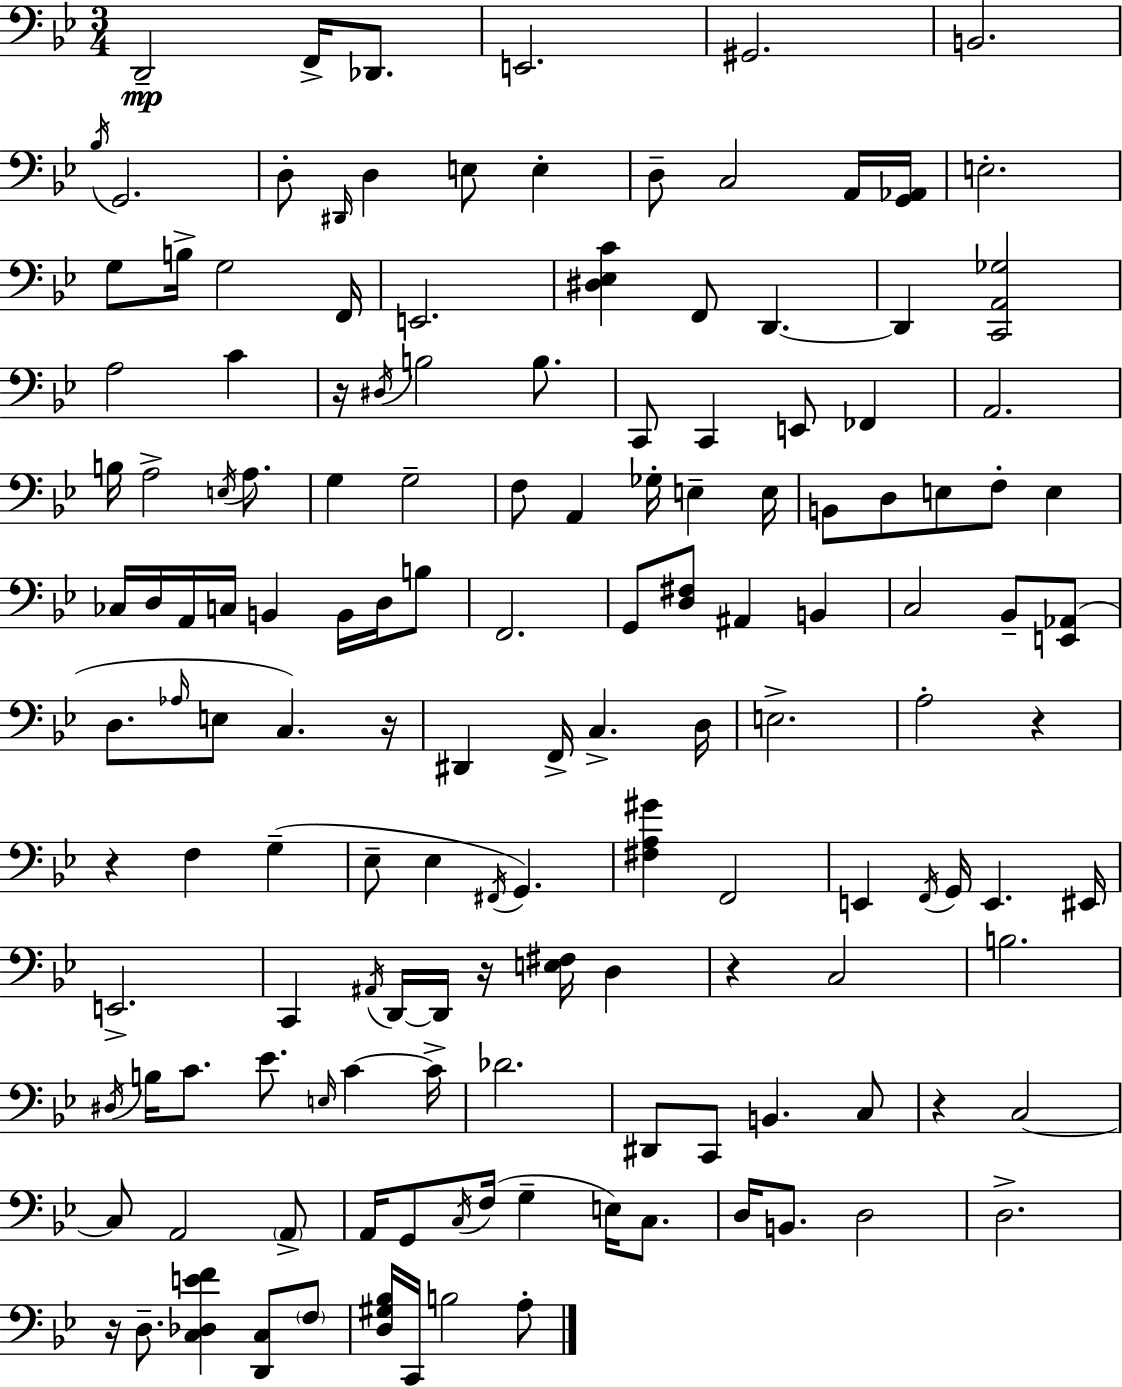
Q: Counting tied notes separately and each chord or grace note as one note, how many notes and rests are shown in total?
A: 145